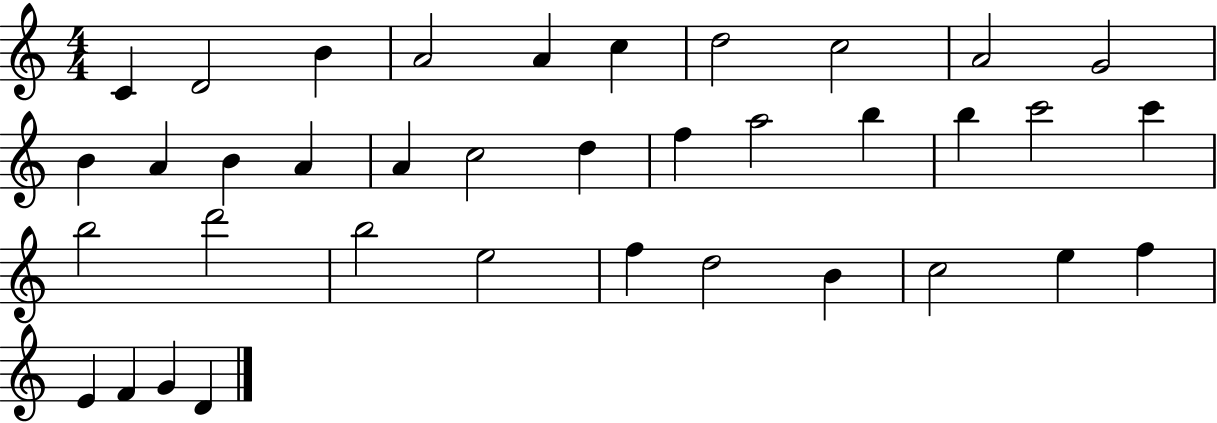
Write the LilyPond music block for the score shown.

{
  \clef treble
  \numericTimeSignature
  \time 4/4
  \key c \major
  c'4 d'2 b'4 | a'2 a'4 c''4 | d''2 c''2 | a'2 g'2 | \break b'4 a'4 b'4 a'4 | a'4 c''2 d''4 | f''4 a''2 b''4 | b''4 c'''2 c'''4 | \break b''2 d'''2 | b''2 e''2 | f''4 d''2 b'4 | c''2 e''4 f''4 | \break e'4 f'4 g'4 d'4 | \bar "|."
}